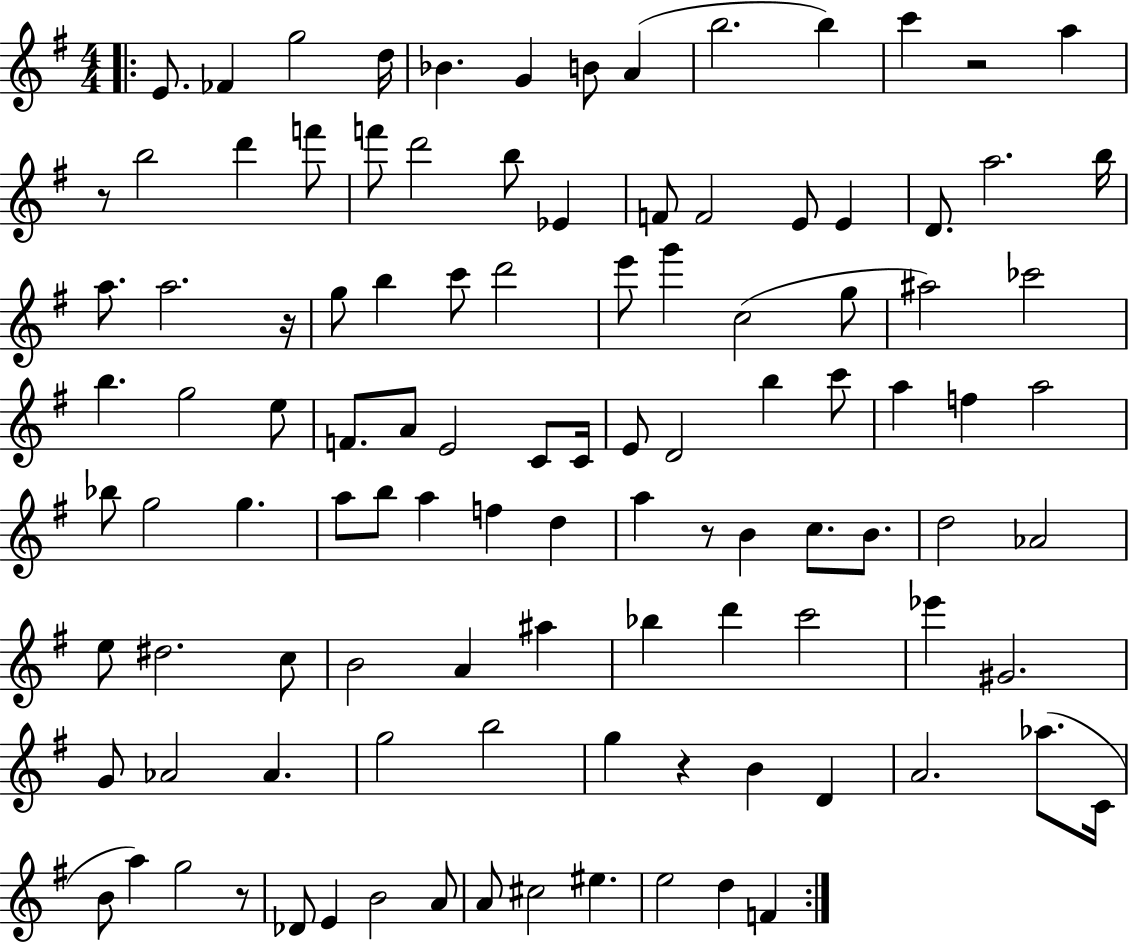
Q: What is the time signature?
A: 4/4